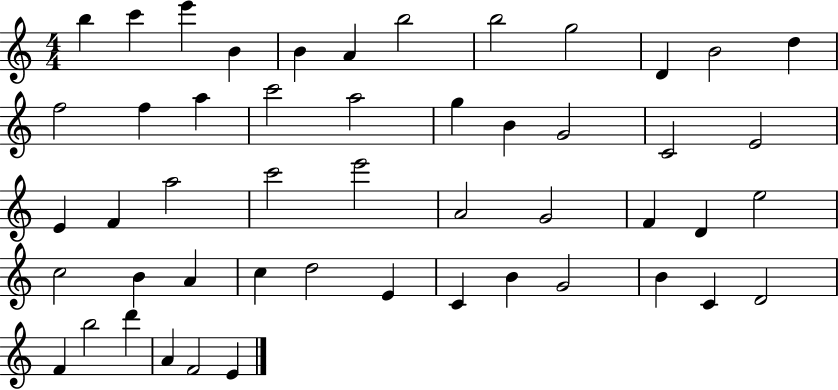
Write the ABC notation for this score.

X:1
T:
M:4/4
L:1/8
K:C
b2 c'2 e'2 B2 | B2 A2 b4 | b4 g4 | D2 B4 d2 |
f4 f2 a2 | c'4 a4 | g2 B2 G4 | C4 E4 |
E2 F2 a4 | c'4 e'4 | A4 G4 | F2 D2 e4 |
c4 B2 A2 | c2 d4 E2 | C2 B2 G4 | B2 C2 D4 |
F2 b4 d'2 | A2 F4 E2 |]